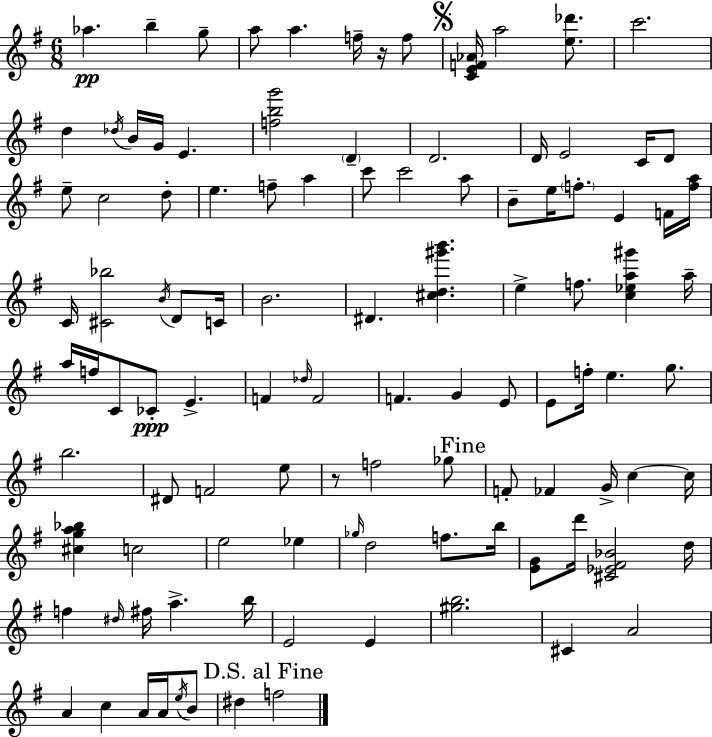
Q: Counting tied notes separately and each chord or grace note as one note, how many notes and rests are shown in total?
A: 108